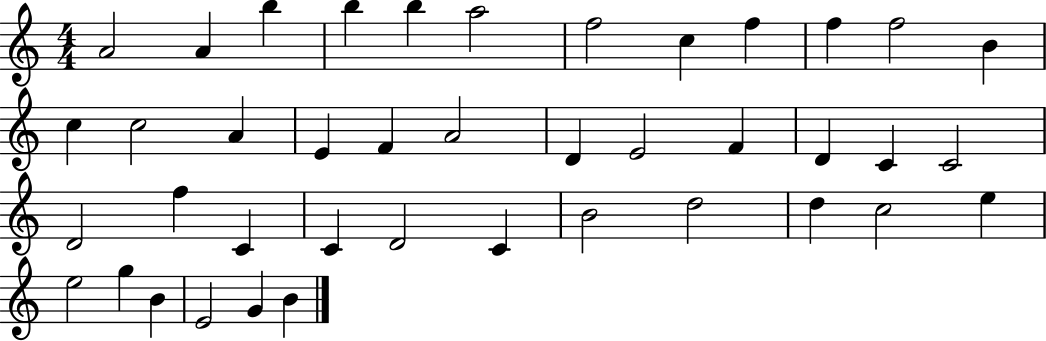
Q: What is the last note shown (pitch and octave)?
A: B4